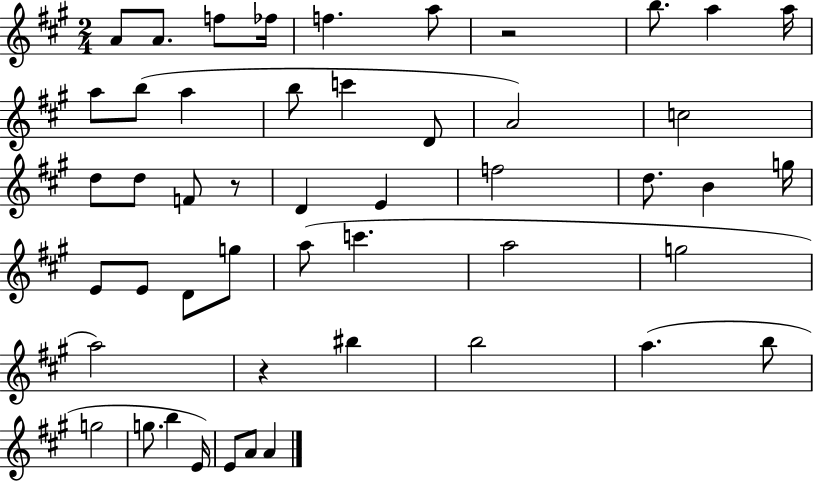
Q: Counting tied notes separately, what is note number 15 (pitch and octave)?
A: D4